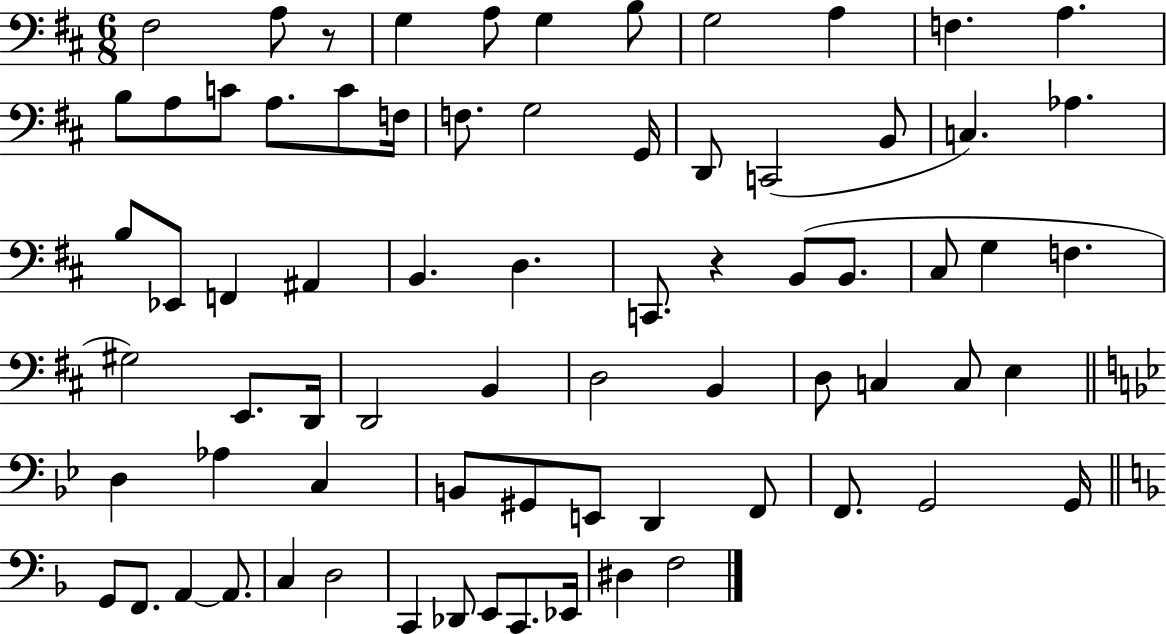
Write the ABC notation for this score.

X:1
T:
M:6/8
L:1/8
K:D clef=bass
F,4 A, z | G,2 A, G,2 B, | G,4 A,2 | =F,3 A,3 |
B, A, =C A,3/2 =C =F,/2 | =F,3/2 G,4 G,,/2 | D,, (=C,,4 B,, | =C,3) _A,3 |
B, _E,, =F,,2 ^A,,2 | B,,3 D,3 | =C,,3/2 z2 (B,, B,,3/2 | C, G,2 =F,3 |
^G,4) E,,3/2 D,,/2 | D,,4 B,,2 | D,4 B,,2 | D, =C,2 =C, E,2 ||
K:Gm clef=bass
D,2 _A,2 C,2 | =B,, ^G,, =E,, D,,2 F,, | F,,3/2 G,,4 G,,/2 ||
K:F clef=bass
G,, F,,3/2 A,,2- A,,3/2 | C,2 D,4 | C,,2 _D,, E,, C,,3/2 _E,,/2 | ^D,2 F,4 |]